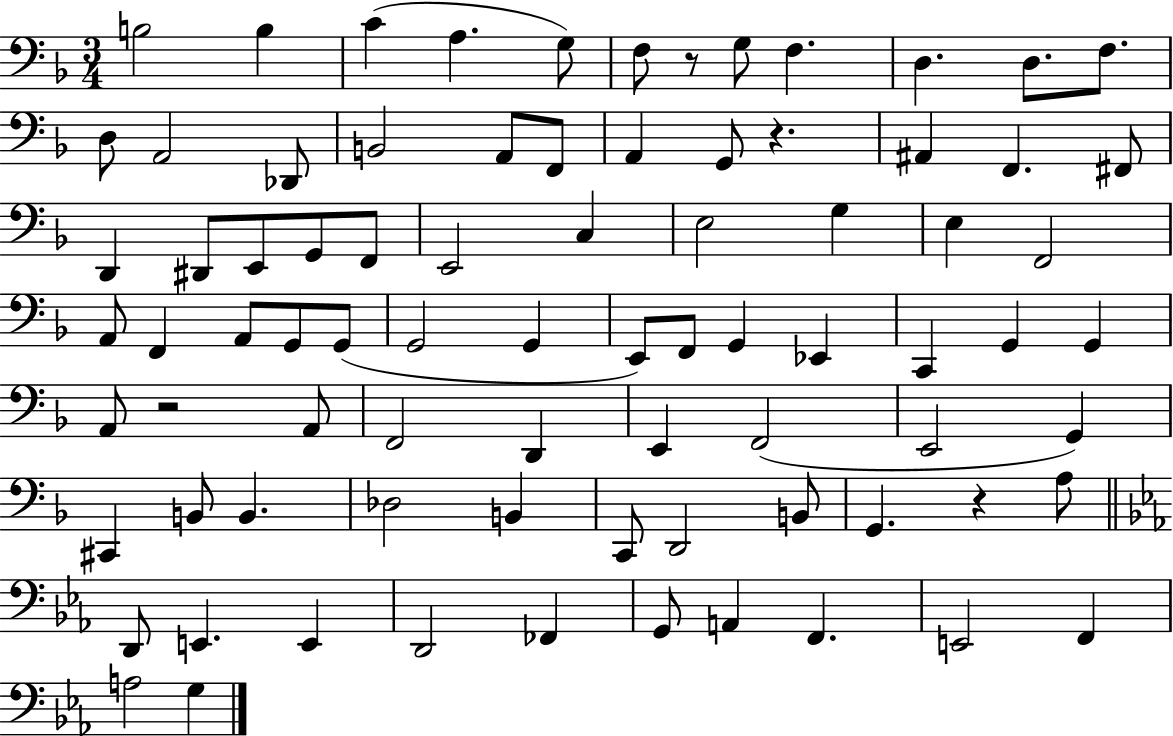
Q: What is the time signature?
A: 3/4